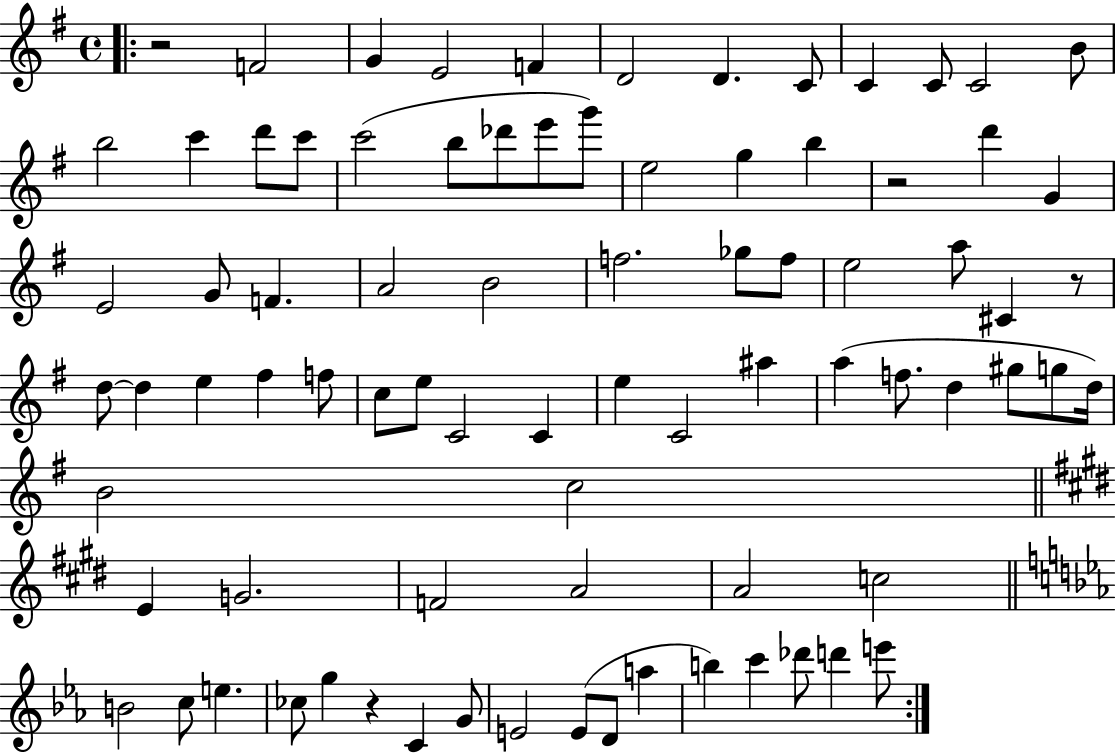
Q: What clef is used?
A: treble